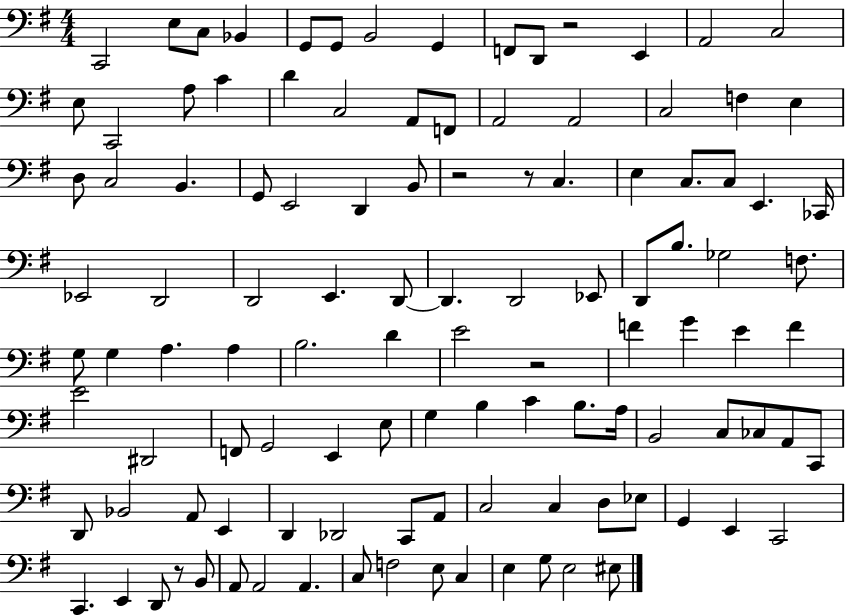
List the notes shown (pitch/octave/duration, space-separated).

C2/h E3/e C3/e Bb2/q G2/e G2/e B2/h G2/q F2/e D2/e R/h E2/q A2/h C3/h E3/e C2/h A3/e C4/q D4/q C3/h A2/e F2/e A2/h A2/h C3/h F3/q E3/q D3/e C3/h B2/q. G2/e E2/h D2/q B2/e R/h R/e C3/q. E3/q C3/e. C3/e E2/q. Cb2/s Eb2/h D2/h D2/h E2/q. D2/e D2/q. D2/h Eb2/e D2/e B3/e. Gb3/h F3/e. G3/e G3/q A3/q. A3/q B3/h. D4/q E4/h R/h F4/q G4/q E4/q F4/q E4/h D#2/h F2/e G2/h E2/q E3/e G3/q B3/q C4/q B3/e. A3/s B2/h C3/e Cb3/e A2/e C2/e D2/e Bb2/h A2/e E2/q D2/q Db2/h C2/e A2/e C3/h C3/q D3/e Eb3/e G2/q E2/q C2/h C2/q. E2/q D2/e R/e B2/e A2/e A2/h A2/q. C3/e F3/h E3/e C3/q E3/q G3/e E3/h E#3/e